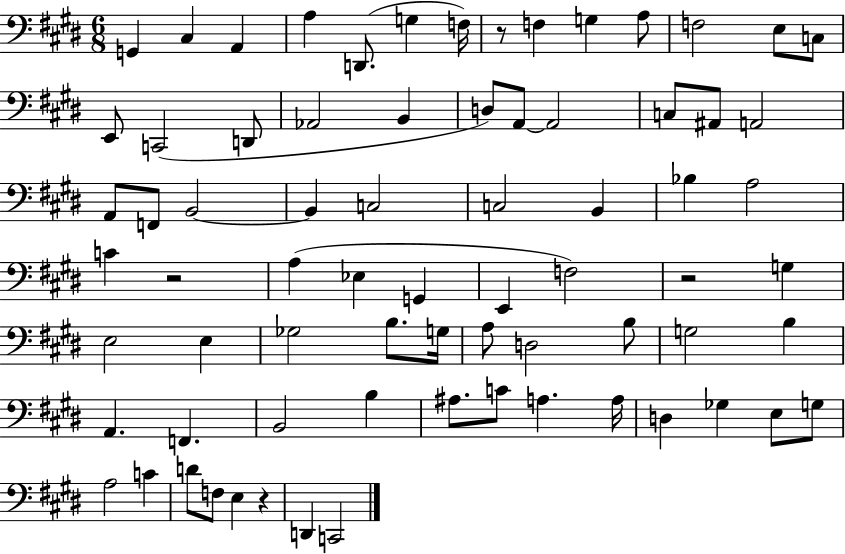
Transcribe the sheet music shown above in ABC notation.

X:1
T:
M:6/8
L:1/8
K:E clef=bass
=G,,2 C,2 A,,2 | A,2 (=D,,3/2 =G,2 =F,/2) | z =F,2 =G,2 A, | =F,4 E, =C, |
E,, (=C,,4 =D,, | _A,,4 B,,2 | =D,) A,,- A,,4 | =C, ^A,, =A,,4 |
A,, =F,, B,,4- | B,,2 =C,4 | =C,4 B,,2 | _B,2 A,4 |
=C2 z4 | (A,2 _E,2 =G,,2 | E,,2 =F,4) | z4 =G,2 |
E,4 E,2 | _G,4 B,3/2 =G,/2 | A, =D,4 B, | =G,4 B,2 |
A,,3 =F,,3 | B,,4 B,2 | ^A,3/2 =C =A,3 =A,/2 | =D,2 _G,2 E, =G, |
A,4 =C2 | =D =F, E,2 z2 | =D,,2 =C,,4 |]